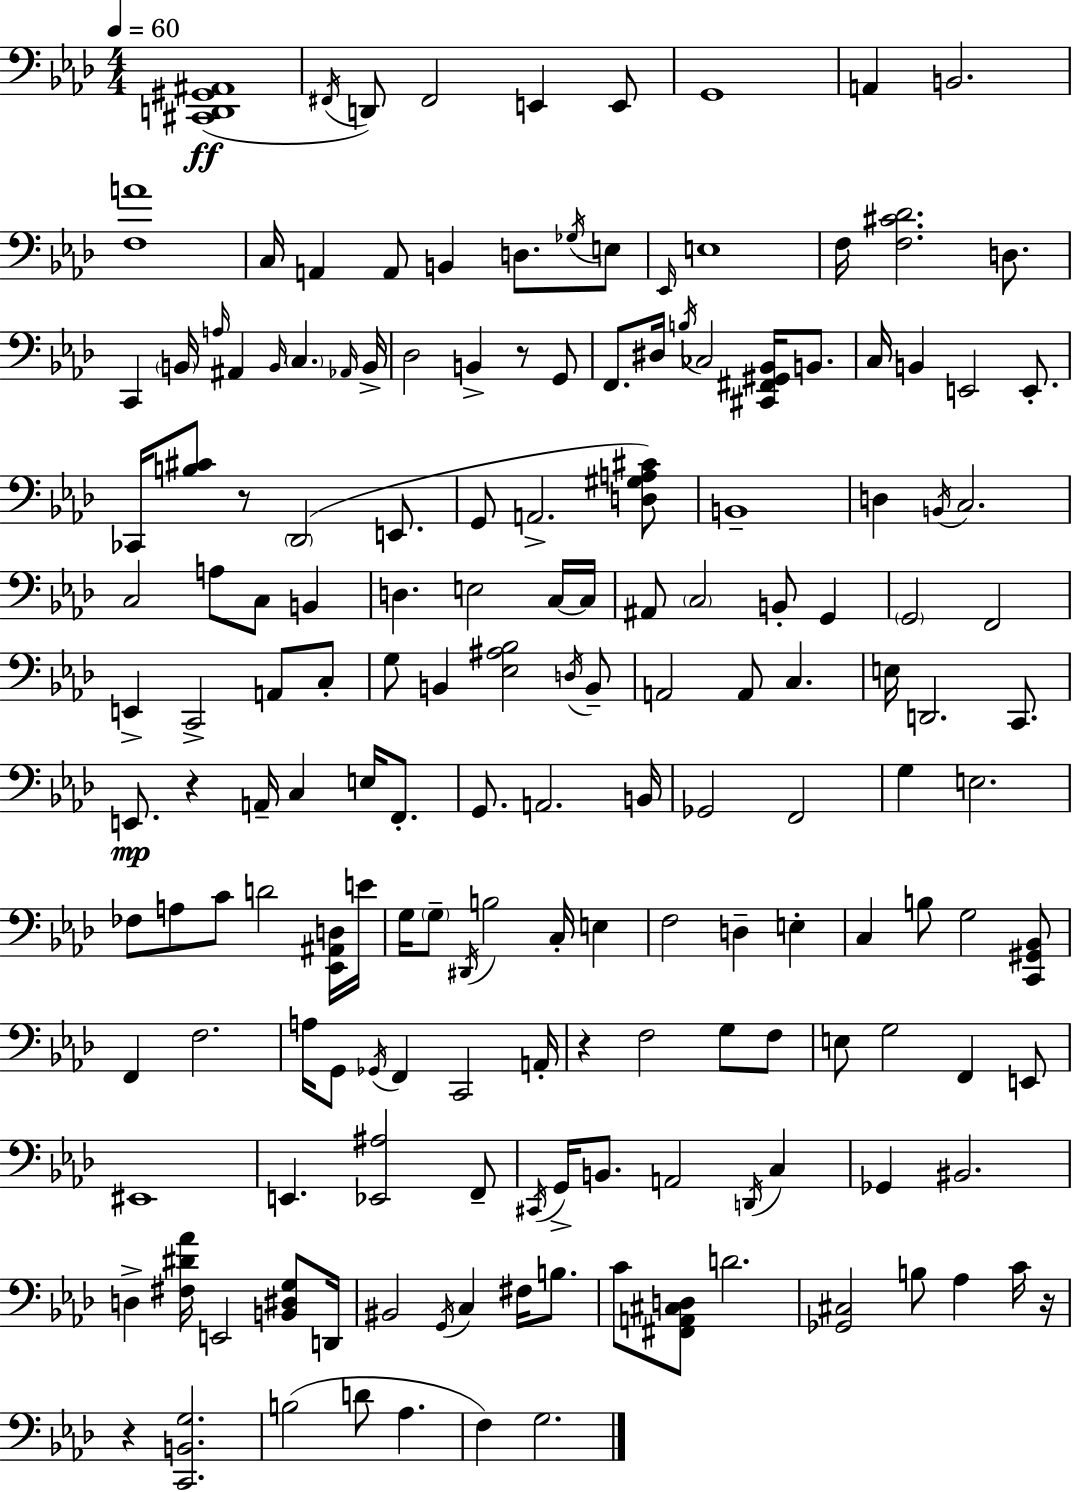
X:1
T:
M:4/4
L:1/8
Q:1/4=60
K:Ab clef=bass
(!ff![^C,,=D,,^G,,^A,,]8 | {/^F,,/2} =D,,) ^F,,4 =E,,2 =E,, | G,,8 | =A,,2 =B,,6 |
[F,=A]8 | C,/2 =A,,2 =A,, =B,,2 =D,3/2 {/_G,/2} =E, | {E,,/2} =E,8 | F,/2 [F,^CD]6 =D,3/2 |
C,,2 =B,,/2 {=A,/2} ^A,,2 {=B,,/2} C,3 {_A,,/2} !accent!=B,,/2 | D,4 !accent!=B,,2 z G,, | F,,3/2 ^D,/2 {/=B,/2} _C,4 [^C,,^F,,^G,,_B,,]/2 =B,,3/2 | C,/2 =B,,2 =E,,4 .=E,,3/2 |
_C,,/2 [=B,^C] z (D,,4 =E,,3/2 | G,, !accent!=A,,6 [=D,^G,=A,^C]) | !tenuto!=B,,8 | =D,2 {/=B,,/2} C,6 |
C,4 =A, C, =B,,2 | =D,3 =E,4 C,/2- C,/2 | ^A,, C,4 .=B,, G,,2 | G,,4 F,,4 |
!accent!=E,,2 !accent!C,,4 =A,, .C, | G, =B,,2 [E,^A,_B,]4 {/=D,/2} !tenuto!=B,, | =A,,4 =A,, C,3 | =E,/2 =D,,6 C,,3/2 |
!mp!=E,,3/2 z2 !tenuto!=A,,/2 C,2 =E,/2 .F,,3/2 | G,,3/2 =A,,6 =B,,/2 | _G,,4 F,,4 | G,2 =E,6 |
_F, =A, C =D4 [E,,^A,,=D,]/2 =E/2 | G,/2 !tenuto!G, {/^D,,/2} =B,4 .C,/2 =E,2 | F,4 !tenuto!=D,2 .=E,2 | C,2 =B, G,4 [C,,^G,,_B,,] |
F,,2 F,6 | =A,/2 G,, {/_G,,/2} F,,2 C,,4 .=A,,/2 | z2 F,4 G, F, | =E, G,4 F,,2 =E,, |
^E,,8 | =E,,3 [_E,,^A,]4 !tenuto!F,, | {/^C,,/2} !accent!G,,/2 =B,,3/2 =A,,4 {/=D,,/2} =C,2 | _G,,2 ^B,,6 |
!accent!=D,2 [^F,^DA]/2 =E,,4 [=B,,^D,G,] =D,,/2 | ^B,,4 {/G,,/2} C,2 ^F,/2 =B,3/2 | C [^F,,=A,,^C,=D,] =D6 | [_G,,^C,]4 =B, A,2 =C/2 z/2 |
z2 [C,,=B,,G,]6 | (=B,4 =D A,3 | F,2) G,6 |]